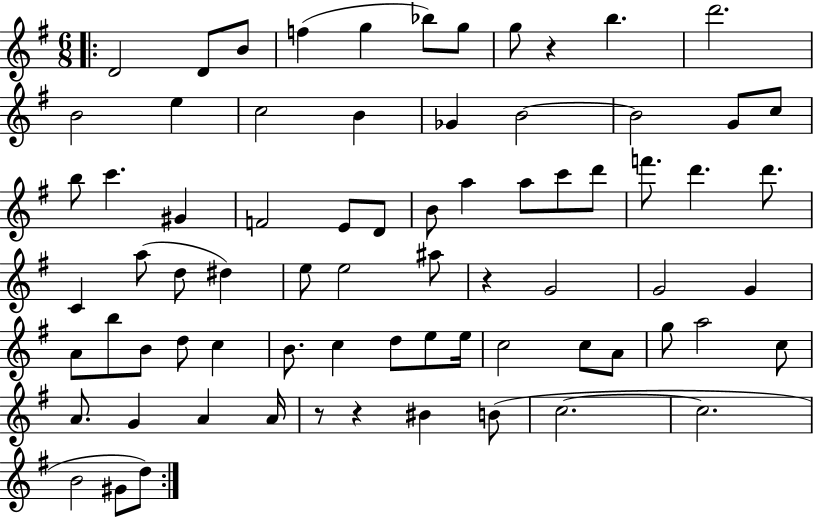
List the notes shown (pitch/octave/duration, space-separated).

D4/h D4/e B4/e F5/q G5/q Bb5/e G5/e G5/e R/q B5/q. D6/h. B4/h E5/q C5/h B4/q Gb4/q B4/h B4/h G4/e C5/e B5/e C6/q. G#4/q F4/h E4/e D4/e B4/e A5/q A5/e C6/e D6/e F6/e. D6/q. D6/e. C4/q A5/e D5/e D#5/q E5/e E5/h A#5/e R/q G4/h G4/h G4/q A4/e B5/e B4/e D5/e C5/q B4/e. C5/q D5/e E5/e E5/s C5/h C5/e A4/e G5/e A5/h C5/e A4/e. G4/q A4/q A4/s R/e R/q B#4/q B4/e C5/h. C5/h. B4/h G#4/e D5/e